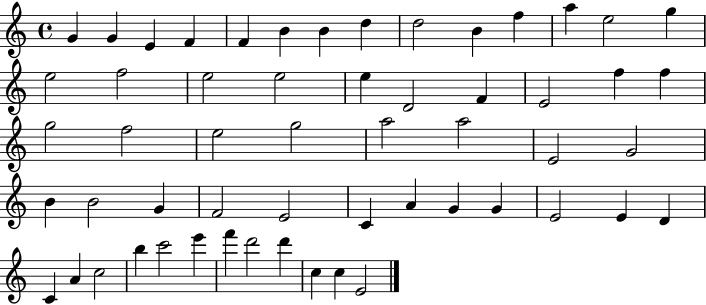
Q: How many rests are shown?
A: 0